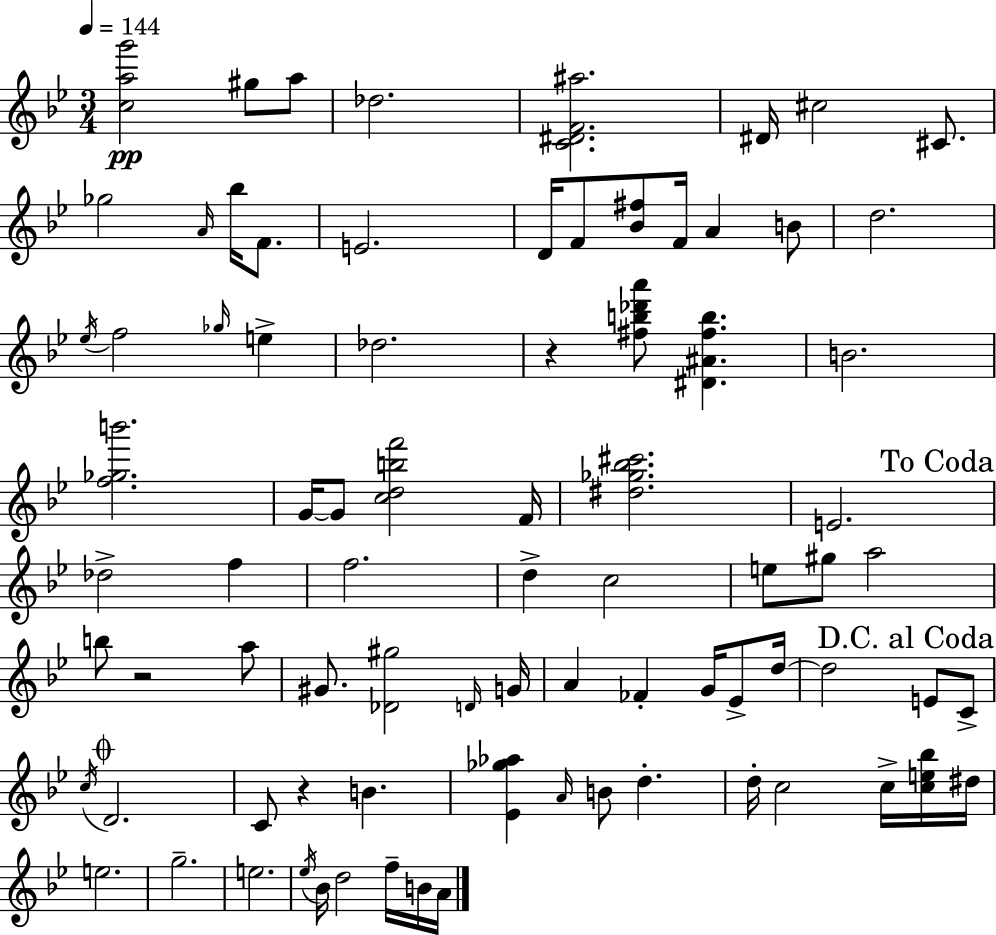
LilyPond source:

{
  \clef treble
  \numericTimeSignature
  \time 3/4
  \key g \minor
  \tempo 4 = 144
  <c'' a'' g'''>2\pp gis''8 a''8 | des''2. | <c' dis' f' ais''>2. | dis'16 cis''2 cis'8. | \break ges''2 \grace { a'16 } bes''16 f'8. | e'2. | d'16 f'8 <bes' fis''>8 f'16 a'4 b'8 | d''2. | \break \acciaccatura { ees''16 } f''2 \grace { ges''16 } e''4-> | des''2. | r4 <fis'' b'' des''' a'''>8 <dis' ais' fis'' b''>4. | b'2. | \break <f'' ges'' b'''>2. | g'16~ g'8 <c'' d'' b'' f'''>2 f'16 | <dis'' ges'' bes'' cis'''>2. | e'2. | \break \once \override Score.RehearsalMark.break-visibility = #begin-of-line-invisible \once \override Score.RehearsalMark.self-alignment-X = #RIGHT \mark "To Coda" des''2-> f''4 | f''2. | d''4-> c''2 | e''8 gis''8 a''2 | \break b''8 r2 a''8 | gis'8. <des' gis''>2 \grace { d'16 } g'16 | a'4 fes'4-. g'16 ees'8-> d''16~ | d''2 e'8 c'8-> | \break \once \override Score.RehearsalMark.break-visibility = #begin-of-line-invisible \once \override Score.RehearsalMark.self-alignment-X = #RIGHT \mark "D.C. al Coda" \acciaccatura { c''16 } <>^\markup { \musicglyph "scripts.coda" } d'2. | c'8 r4 b'4. | <ees' ges'' aes''>4 \grace { a'16 } b'8 d''4.-. | d''16-. c''2 c''16-> <c'' e'' bes''>16 dis''16 | \break e''2. | g''2.-- | e''2. | \acciaccatura { ees''16 } bes'16 d''2 f''16-- b'16 a'16 | \break \bar "|."
}